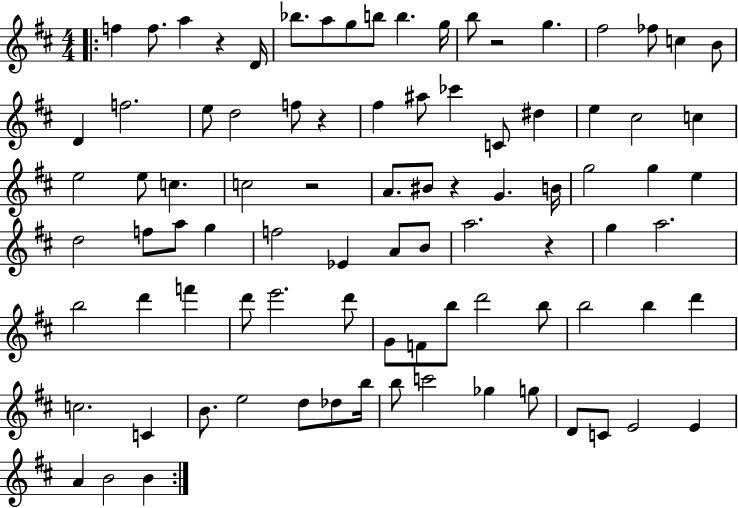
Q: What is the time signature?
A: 4/4